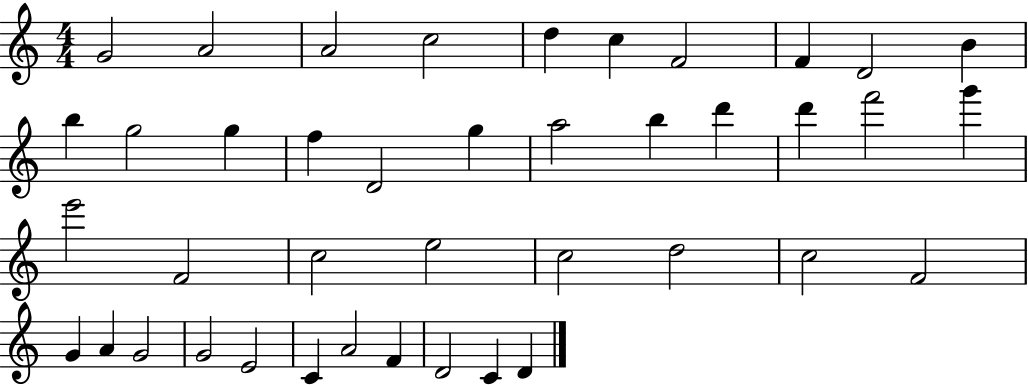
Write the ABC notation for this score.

X:1
T:
M:4/4
L:1/8
K:C
G4 A4 | A4 c4 | d2 c2 F4 | F2 D4 B2 |
b2 g4 g2 | f2 D4 g2 | a4 b2 d'2 | d'2 f'4 g'2 |
e'4 F4 | c4 e4 | c4 d4 | c4 F4 |
G2 A2 G4 | G4 E4 | C2 A4 F2 | D4 C2 D2 |]